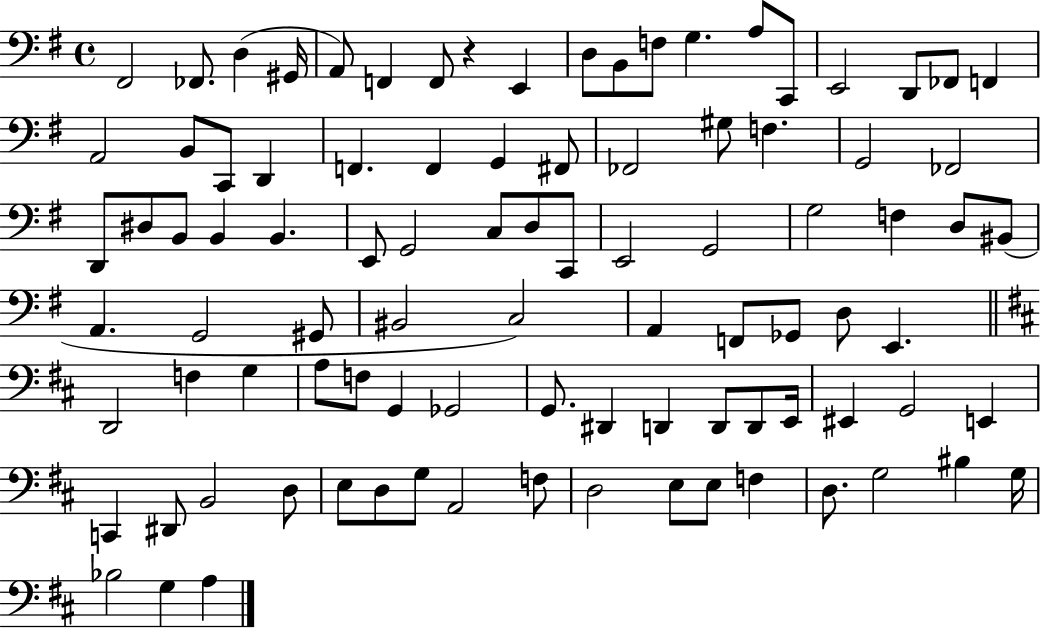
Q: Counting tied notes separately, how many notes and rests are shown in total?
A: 94